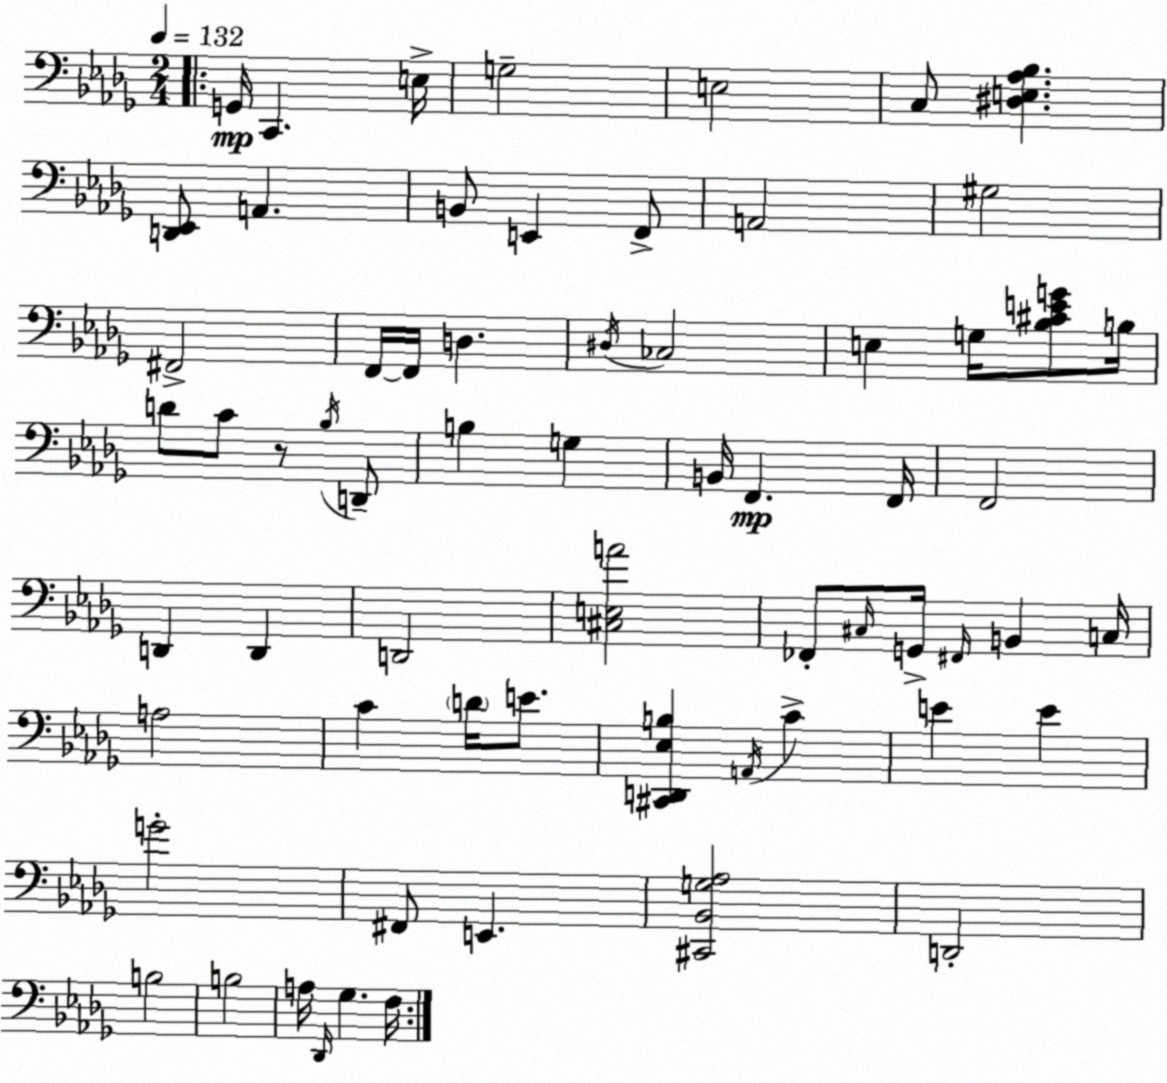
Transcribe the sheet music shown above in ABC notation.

X:1
T:
M:2/4
L:1/8
Q:1/4=132
K:Bbm clef=bass
|: !mp!=G,,/2 C,,3 !accent!=E,/2 | !tenuto!=G,4 | =E,4 | C, [^D,=E,A,B,]3 |
[=D,,E,,] =A,,3 | =B,, =E,,2 !accent!F,, | =A,,4 | ^G,4 |
!accent!^F,,4 | F,,/2- F,,/2 =D,3 | {/^D,/2} _C,4 | =E,2 =G,/2 [B,^C=E=G] =B,/2 |
=D C z {/B,/2} !tenuto!=D,, | =B,2 =G,2 | =B,,/2 !mp!F,,3 F,,/2 | F,,4 |
=D,,2 =D,,2 | =D,,4 | [^C,=E,=A]4 | ._F,, {^C,/2} !accent!=G,,/2 {^F,,/2} =B,,2 =C,/2 |
=A,4 | C2 =D/2 =E3/2 | [^C,,=D,,E,=B,]2 {/=A,,/2} !accent!=C2 | =E2 =E2 |
.=G4 | ^F,, =E,,3 | [^C,,B,,=G,A,]4 | .=D,,4 |
=B,4 | =B,4 | =A,/2 {D,,/2} G,3 F,/2 :|